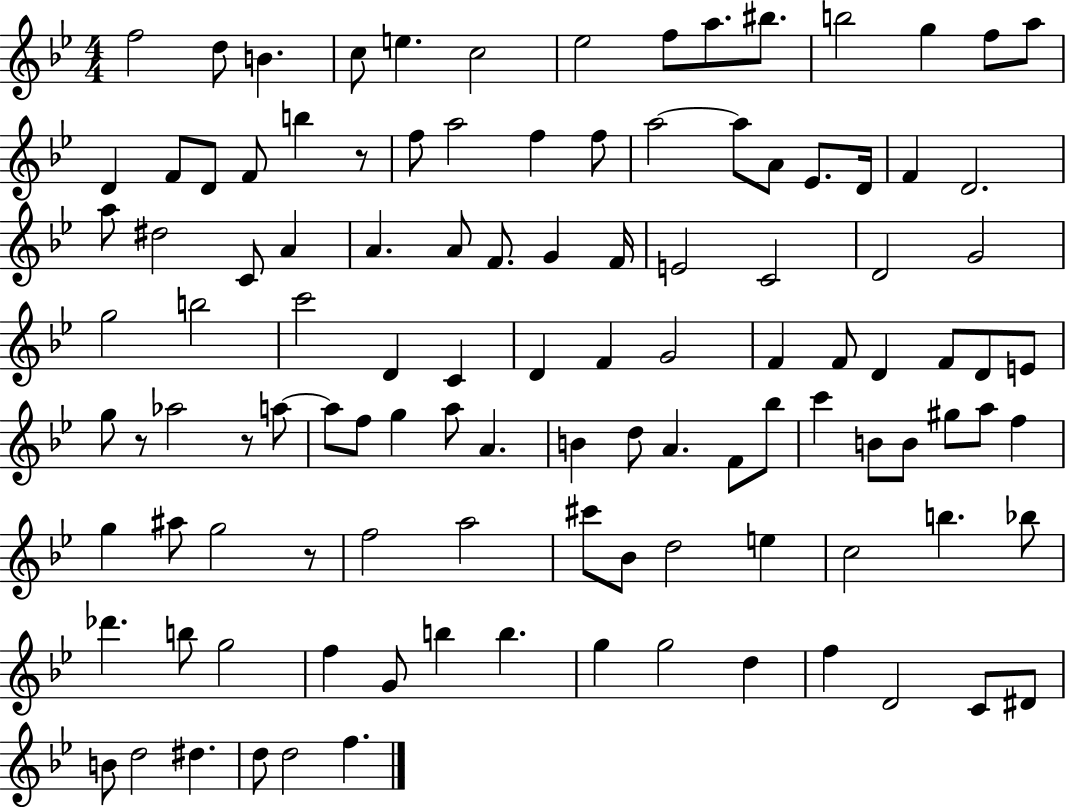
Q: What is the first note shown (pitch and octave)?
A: F5